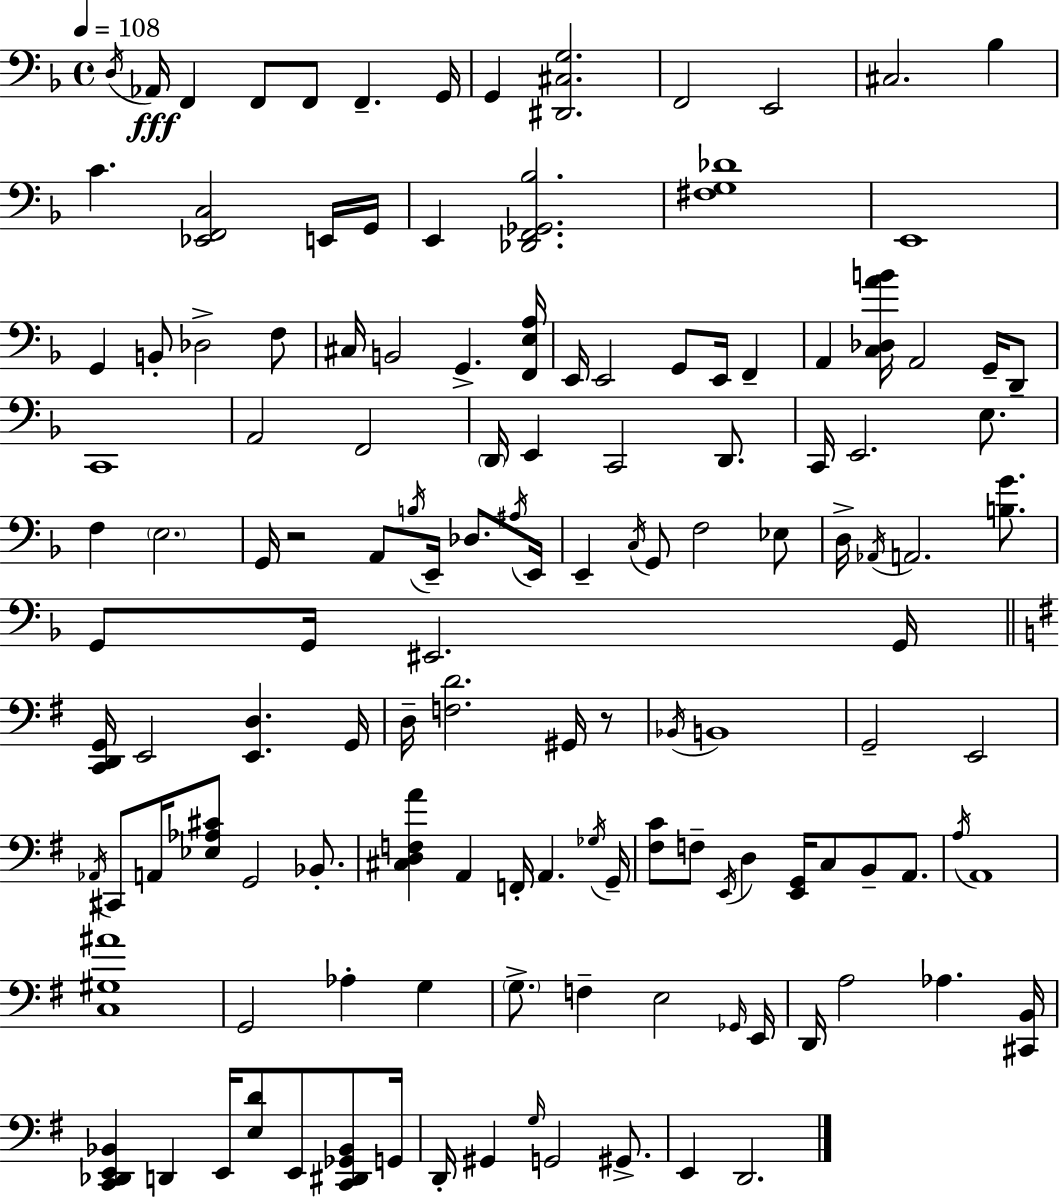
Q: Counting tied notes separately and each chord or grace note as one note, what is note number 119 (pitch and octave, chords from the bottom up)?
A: D2